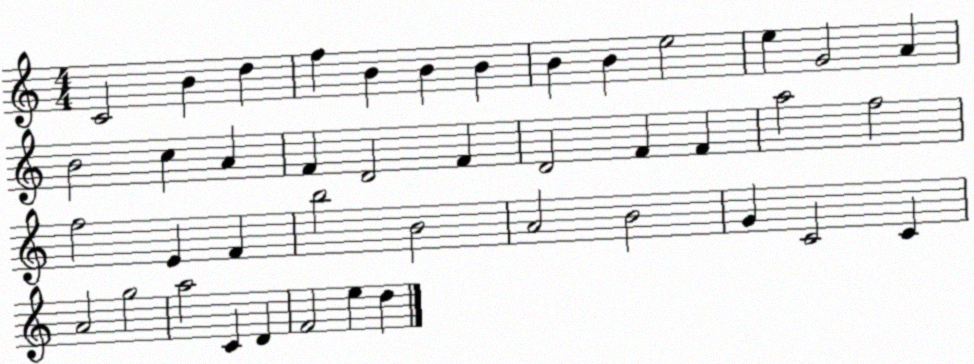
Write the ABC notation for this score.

X:1
T:
M:4/4
L:1/8
K:C
C4 B2 d2 | f2 B2 B2 B2 | B2 B2 e4 | e2 G4 A2 |
B4 c2 A2 | F2 D4 F2 | D4 F2 F2 | a4 f4 |
f4 E2 F2 | b4 B4 | A4 B4 | G2 C4 C2 |
A4 g4 | a4 C2 D2 | F4 e2 d2 |]